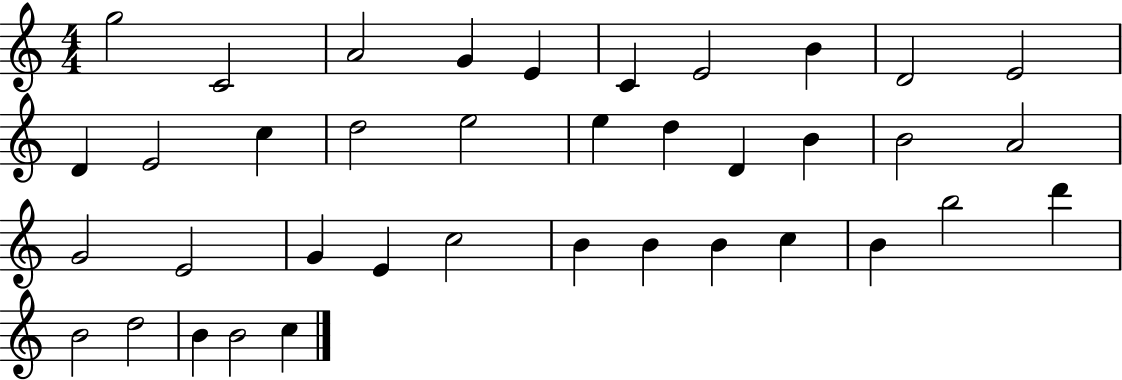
{
  \clef treble
  \numericTimeSignature
  \time 4/4
  \key c \major
  g''2 c'2 | a'2 g'4 e'4 | c'4 e'2 b'4 | d'2 e'2 | \break d'4 e'2 c''4 | d''2 e''2 | e''4 d''4 d'4 b'4 | b'2 a'2 | \break g'2 e'2 | g'4 e'4 c''2 | b'4 b'4 b'4 c''4 | b'4 b''2 d'''4 | \break b'2 d''2 | b'4 b'2 c''4 | \bar "|."
}